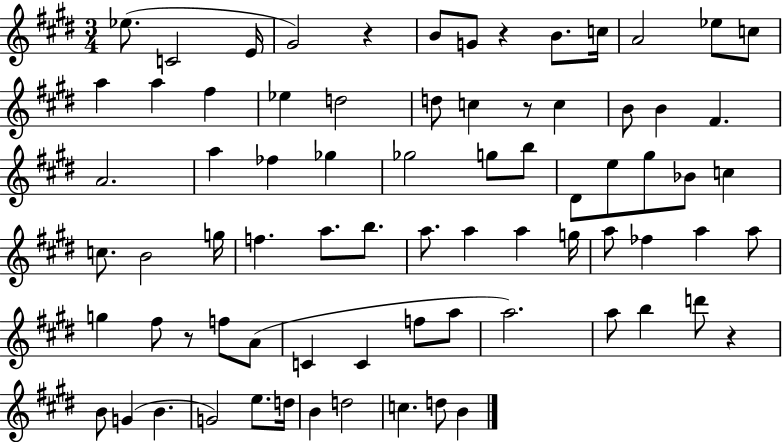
Eb5/e. C4/h E4/s G#4/h R/q B4/e G4/e R/q B4/e. C5/s A4/h Eb5/e C5/e A5/q A5/q F#5/q Eb5/q D5/h D5/e C5/q R/e C5/q B4/e B4/q F#4/q. A4/h. A5/q Fb5/q Gb5/q Gb5/h G5/e B5/e D#4/e E5/e G#5/e Bb4/e C5/q C5/e. B4/h G5/s F5/q. A5/e. B5/e. A5/e. A5/q A5/q G5/s A5/e Fb5/q A5/q A5/e G5/q F#5/e R/e F5/e A4/e C4/q C4/q F5/e A5/e A5/h. A5/e B5/q D6/e R/q B4/e G4/q B4/q. G4/h E5/e. D5/s B4/q D5/h C5/q. D5/e B4/q